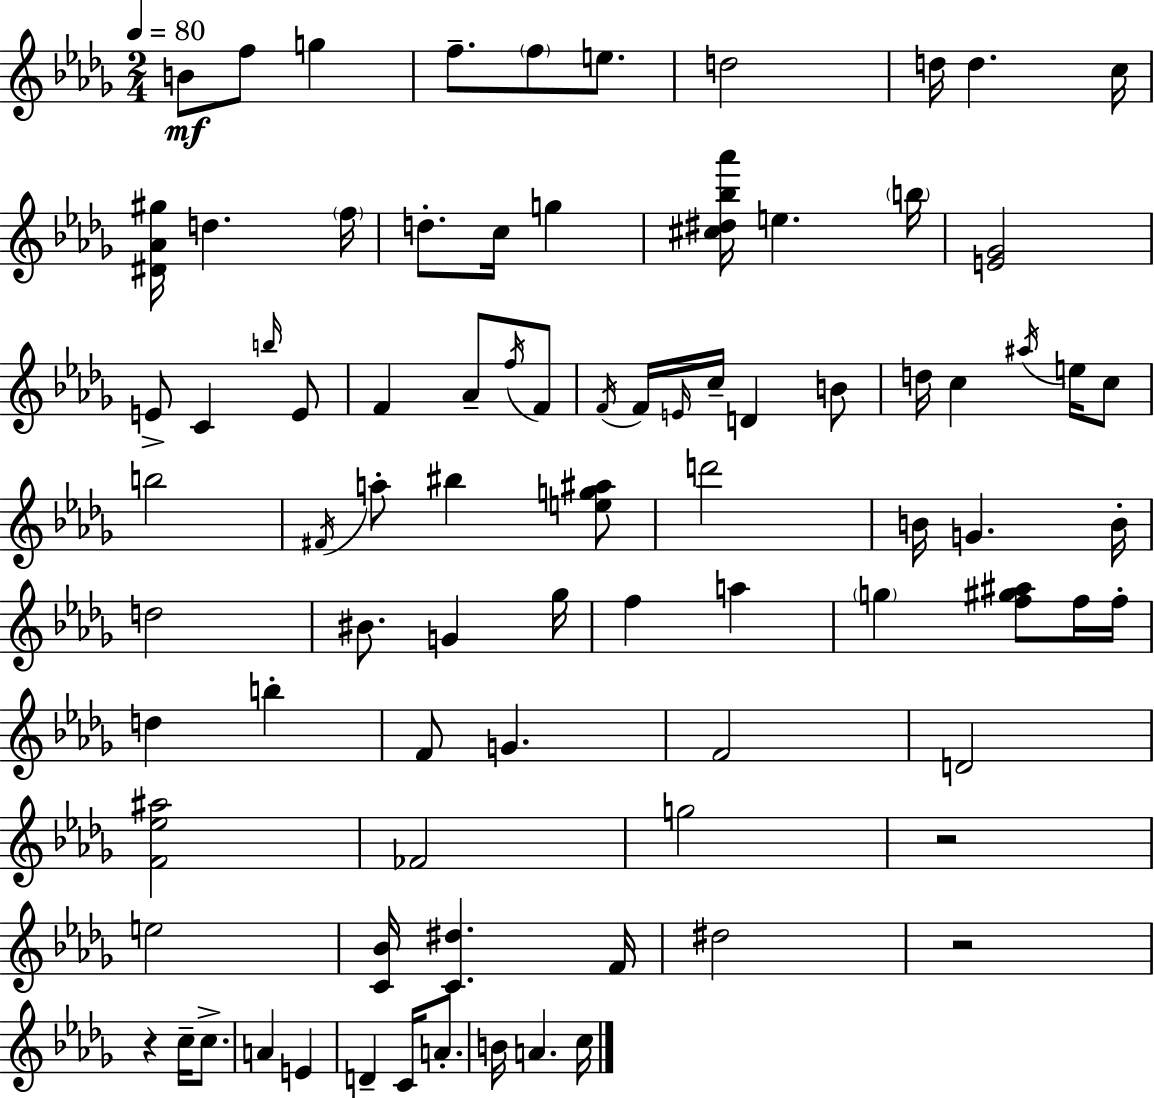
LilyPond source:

{
  \clef treble
  \numericTimeSignature
  \time 2/4
  \key bes \minor
  \tempo 4 = 80
  b'8\mf f''8 g''4 | f''8.-- \parenthesize f''8 e''8. | d''2 | d''16 d''4. c''16 | \break <dis' aes' gis''>16 d''4. \parenthesize f''16 | d''8.-. c''16 g''4 | <cis'' dis'' bes'' aes'''>16 e''4. \parenthesize b''16 | <e' ges'>2 | \break e'8-> c'4 \grace { b''16 } e'8 | f'4 aes'8-- \acciaccatura { f''16 } f'8 | \acciaccatura { f'16 } f'16 \grace { e'16 } c''16-- d'4 b'8 | d''16 c''4 \acciaccatura { ais''16 } e''16 c''8 | \break b''2 | \acciaccatura { fis'16 } a''8-. bis''4 <e'' g'' ais''>8 | d'''2 | b'16 g'4. b'16-. | \break d''2 | bis'8. g'4 ges''16 | f''4 a''4 | \parenthesize g''4 <f'' gis'' ais''>8 f''16 f''16-. | \break d''4 b''4-. | f'8 g'4. | f'2 | d'2 | \break <f' ees'' ais''>2 | fes'2 | g''2 | r2 | \break e''2 | <c' bes'>16 <c' dis''>4. f'16 | dis''2 | r2 | \break r4 c''16-- c''8.-> | a'4 e'4 | d'4-- c'16 a'8.-. | b'16 a'4. c''16 | \break \bar "|."
}